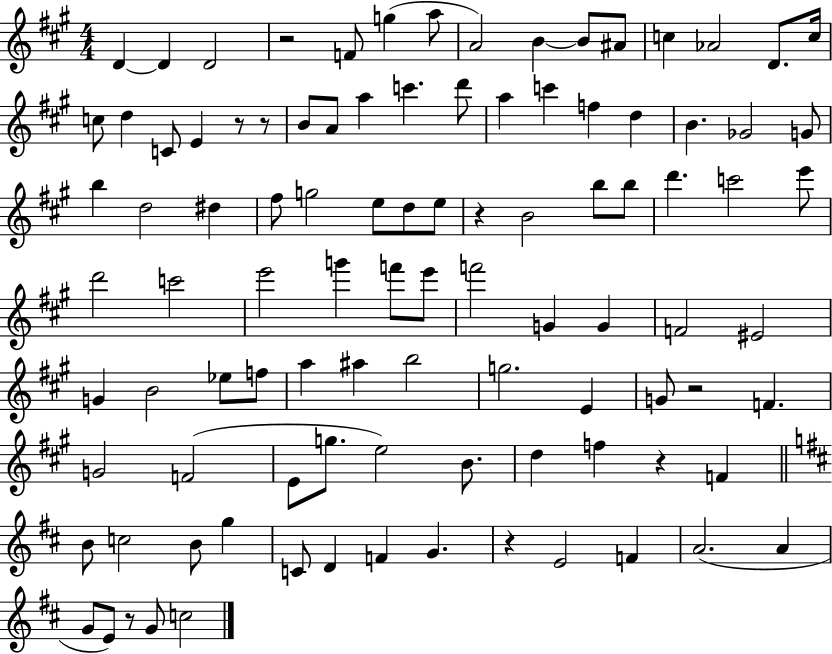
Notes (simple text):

D4/q D4/q D4/h R/h F4/e G5/q A5/e A4/h B4/q B4/e A#4/e C5/q Ab4/h D4/e. C5/s C5/e D5/q C4/e E4/q R/e R/e B4/e A4/e A5/q C6/q. D6/e A5/q C6/q F5/q D5/q B4/q. Gb4/h G4/e B5/q D5/h D#5/q F#5/e G5/h E5/e D5/e E5/e R/q B4/h B5/e B5/e D6/q. C6/h E6/e D6/h C6/h E6/h G6/q F6/e E6/e F6/h G4/q G4/q F4/h E#4/h G4/q B4/h Eb5/e F5/e A5/q A#5/q B5/h G5/h. E4/q G4/e R/h F4/q. G4/h F4/h E4/e G5/e. E5/h B4/e. D5/q F5/q R/q F4/q B4/e C5/h B4/e G5/q C4/e D4/q F4/q G4/q. R/q E4/h F4/q A4/h. A4/q G4/e E4/e R/e G4/e C5/h